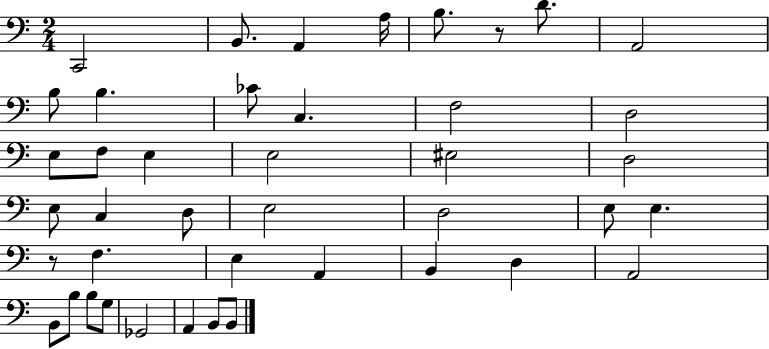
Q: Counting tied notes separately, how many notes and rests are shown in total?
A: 42